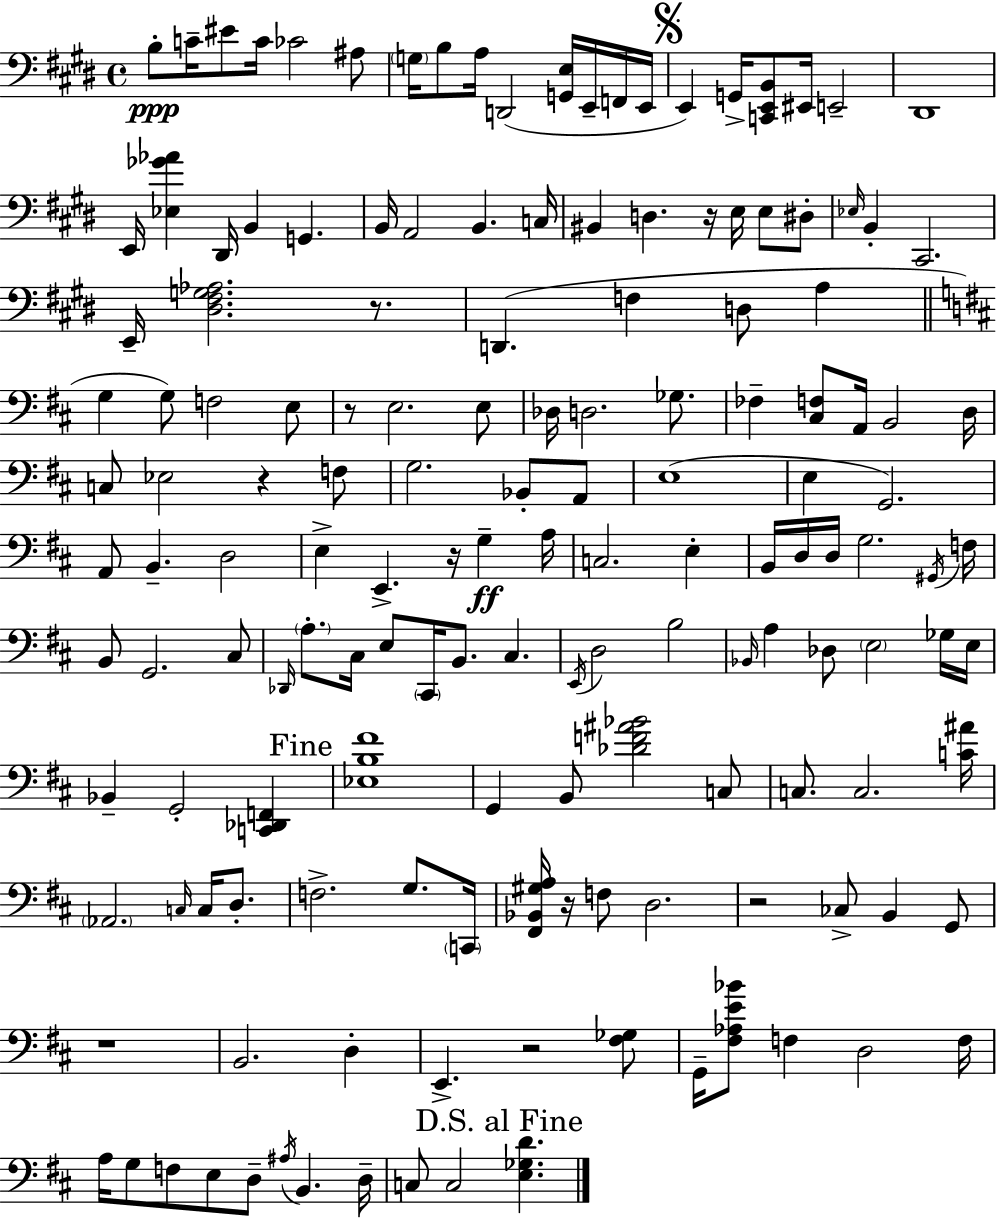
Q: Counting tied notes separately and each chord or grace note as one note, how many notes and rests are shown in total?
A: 153